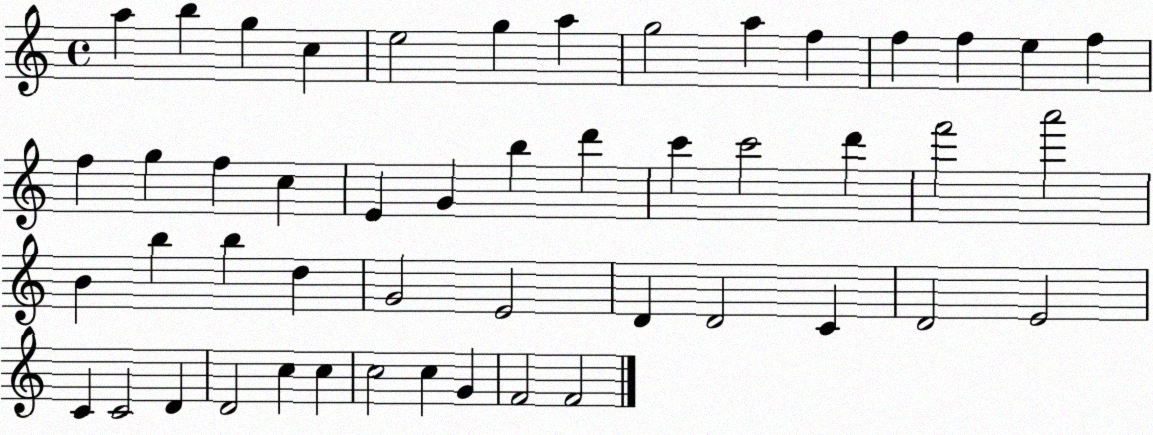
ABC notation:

X:1
T:
M:C
L:1/8
K:C
a2 b2 g2 c2 | e4 g2 a2 | g4 a2 f2 | f2 f2 e2 f2 |
f2 g2 f2 c2 | E2 G2 b2 d'2 | c'2 c'4 d'2 | f'4 a'4 |
B2 b2 b2 d2 | G4 E4 | D2 D4 C2 | D4 E4 |
C2 C4 D2 | D4 c2 c2 | c4 c2 G2 | F4 F4 |]